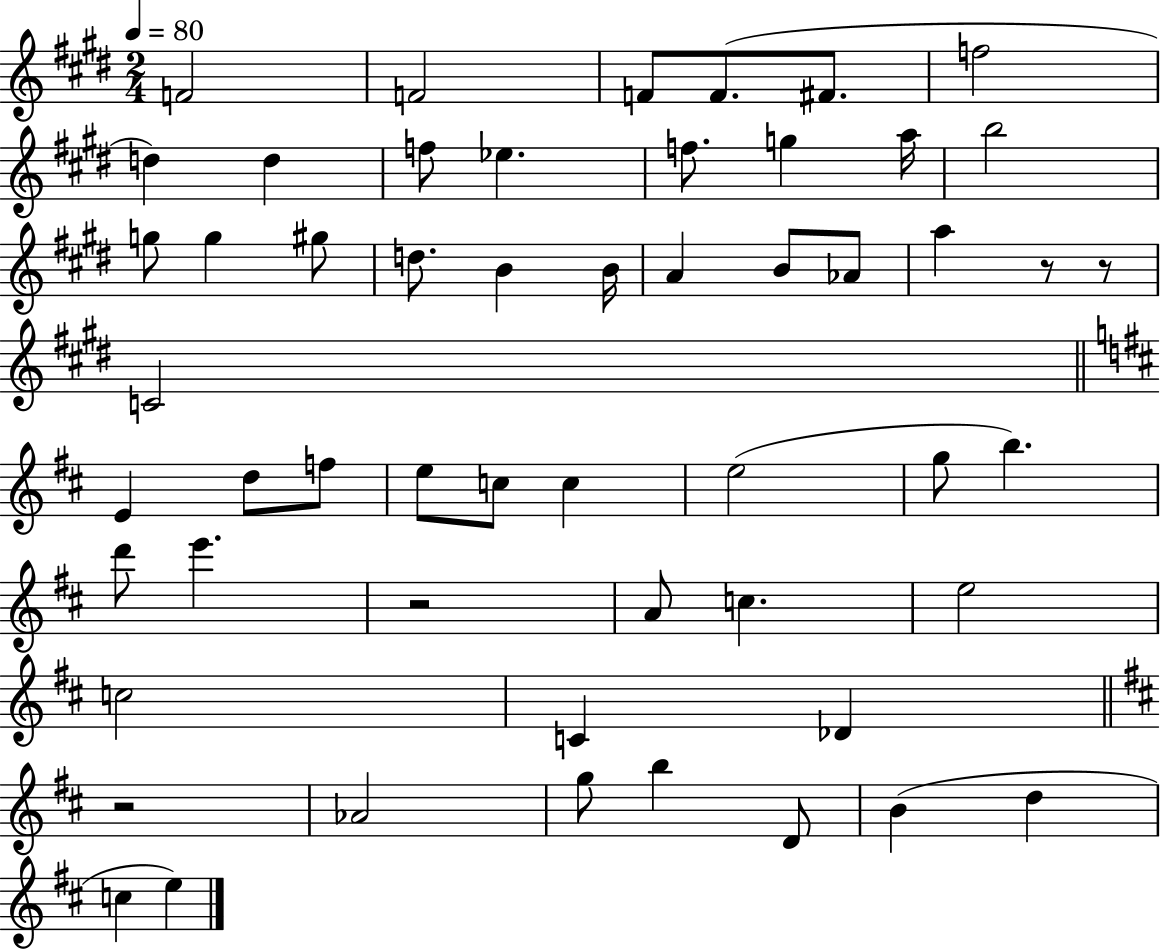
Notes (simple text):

F4/h F4/h F4/e F4/e. F#4/e. F5/h D5/q D5/q F5/e Eb5/q. F5/e. G5/q A5/s B5/h G5/e G5/q G#5/e D5/e. B4/q B4/s A4/q B4/e Ab4/e A5/q R/e R/e C4/h E4/q D5/e F5/e E5/e C5/e C5/q E5/h G5/e B5/q. D6/e E6/q. R/h A4/e C5/q. E5/h C5/h C4/q Db4/q R/h Ab4/h G5/e B5/q D4/e B4/q D5/q C5/q E5/q